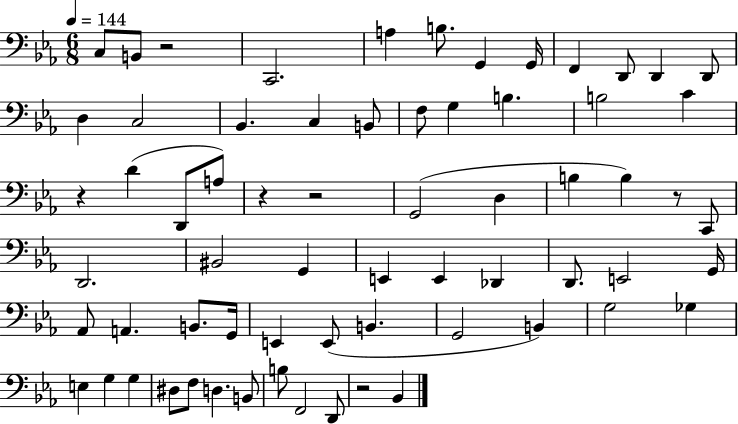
X:1
T:
M:6/8
L:1/8
Q:1/4=144
K:Eb clef=bass
C, =B,, z4 | C,,6 | =A,2 =B,3/2 G,,2 G,,/2 | F,,2 D,, D,,2 D,, |
D,2 C,4 | B,,3 C,2 =B,, | F, G,2 =B,3 | =B,4 C2 |
z2 (D2 D,, =A,) | z2 z4 | (G,,4 D,2 | =B,2 =B,2) z C,, |
D,,6 | ^B,,4 G,,2 | =E,,2 =E,,2 _D,,2 | D,,3/2 =E,,4 G,,/2 |
A,, =A,,3 =B,,3/2 G,,/2 | =E,,2 (=E,, =B,,3 | G,,4 =B,,2) | G,4 _G,2 |
=E,2 G,2 G,2 | ^D, F, =D,3 =B,, | =B, F,,4 D,, | z4 B,,2 |]